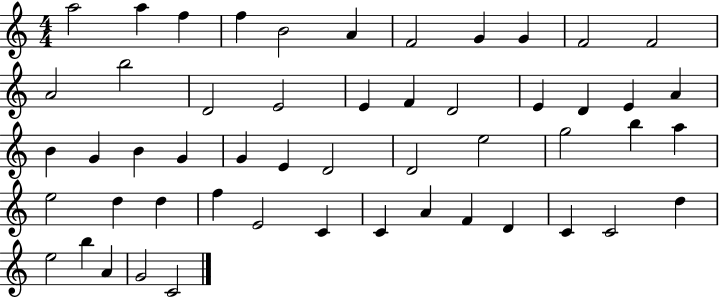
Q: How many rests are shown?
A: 0